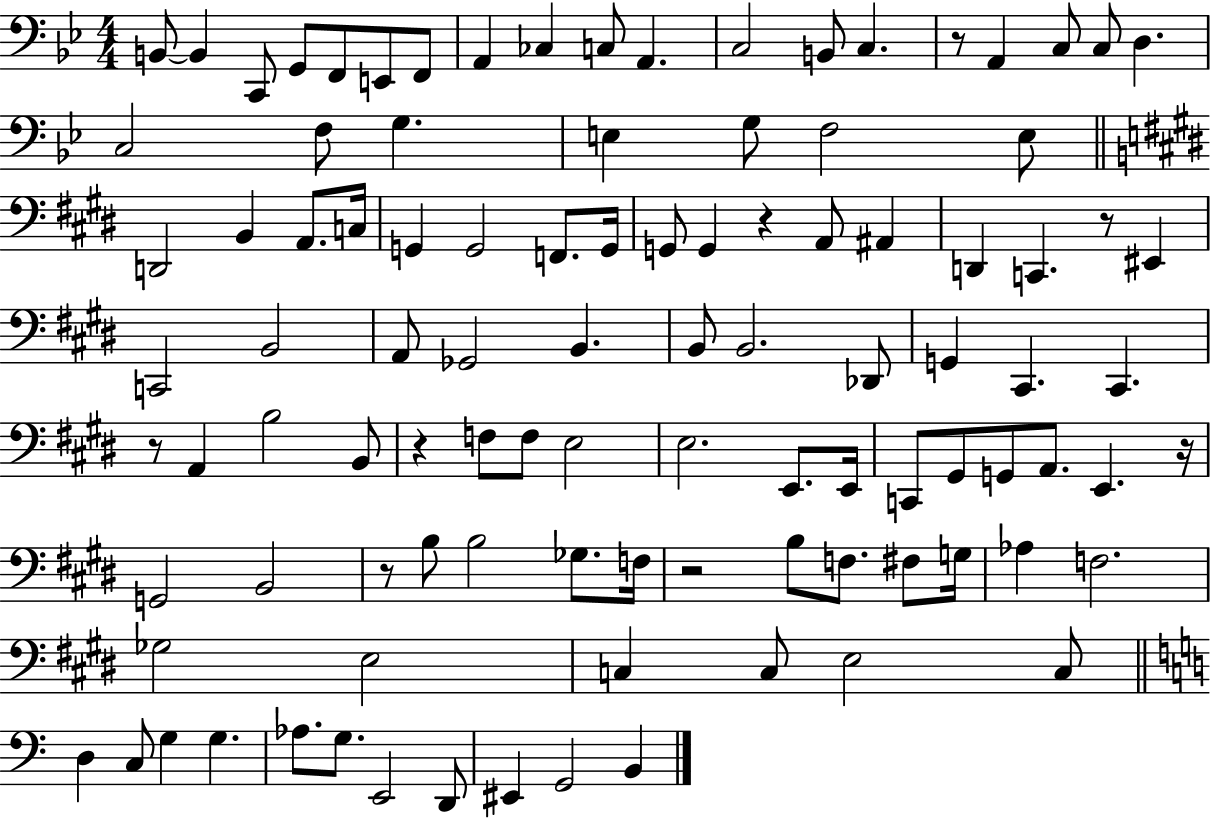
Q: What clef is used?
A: bass